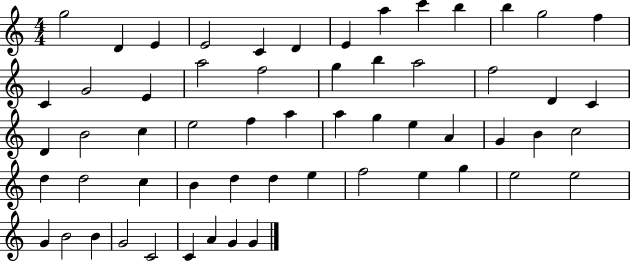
{
  \clef treble
  \numericTimeSignature
  \time 4/4
  \key c \major
  g''2 d'4 e'4 | e'2 c'4 d'4 | e'4 a''4 c'''4 b''4 | b''4 g''2 f''4 | \break c'4 g'2 e'4 | a''2 f''2 | g''4 b''4 a''2 | f''2 d'4 c'4 | \break d'4 b'2 c''4 | e''2 f''4 a''4 | a''4 g''4 e''4 a'4 | g'4 b'4 c''2 | \break d''4 d''2 c''4 | b'4 d''4 d''4 e''4 | f''2 e''4 g''4 | e''2 e''2 | \break g'4 b'2 b'4 | g'2 c'2 | c'4 a'4 g'4 g'4 | \bar "|."
}